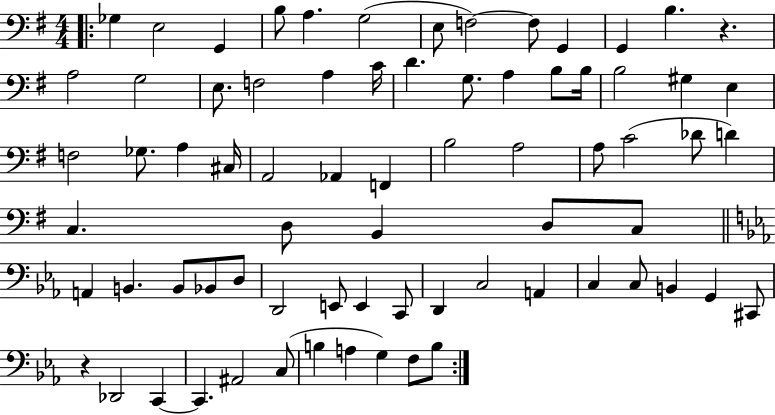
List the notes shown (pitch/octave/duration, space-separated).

Gb3/q E3/h G2/q B3/e A3/q. G3/h E3/e F3/h F3/e G2/q G2/q B3/q. R/q. A3/h G3/h E3/e. F3/h A3/q C4/s D4/q. G3/e. A3/q B3/e B3/s B3/h G#3/q E3/q F3/h Gb3/e. A3/q C#3/s A2/h Ab2/q F2/q B3/h A3/h A3/e C4/h Db4/e D4/q C3/q. D3/e B2/q D3/e C3/e A2/q B2/q. B2/e Bb2/e D3/e D2/h E2/e E2/q C2/e D2/q C3/h A2/q C3/q C3/e B2/q G2/q C#2/e R/q Db2/h C2/q C2/q. A#2/h C3/e B3/q A3/q G3/q F3/e B3/e